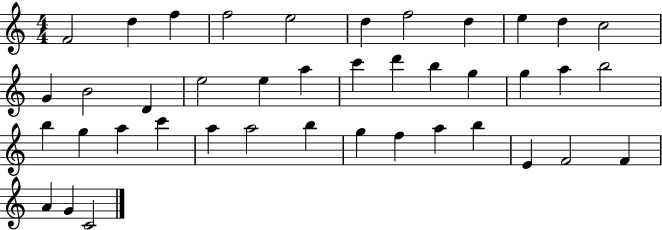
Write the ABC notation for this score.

X:1
T:
M:4/4
L:1/8
K:C
F4 d2 f2 | f4 e4 | d2 f4 d2 | e2 d2 c4 |
G2 B4 D2 | e4 e2 a2 | c'2 d'2 b2 g2 | g2 a2 b4 |
b2 g2 a2 c'2 | a2 a4 b2 | g2 f2 a2 b2 | E2 F4 F2 |
A2 G2 C4 |]